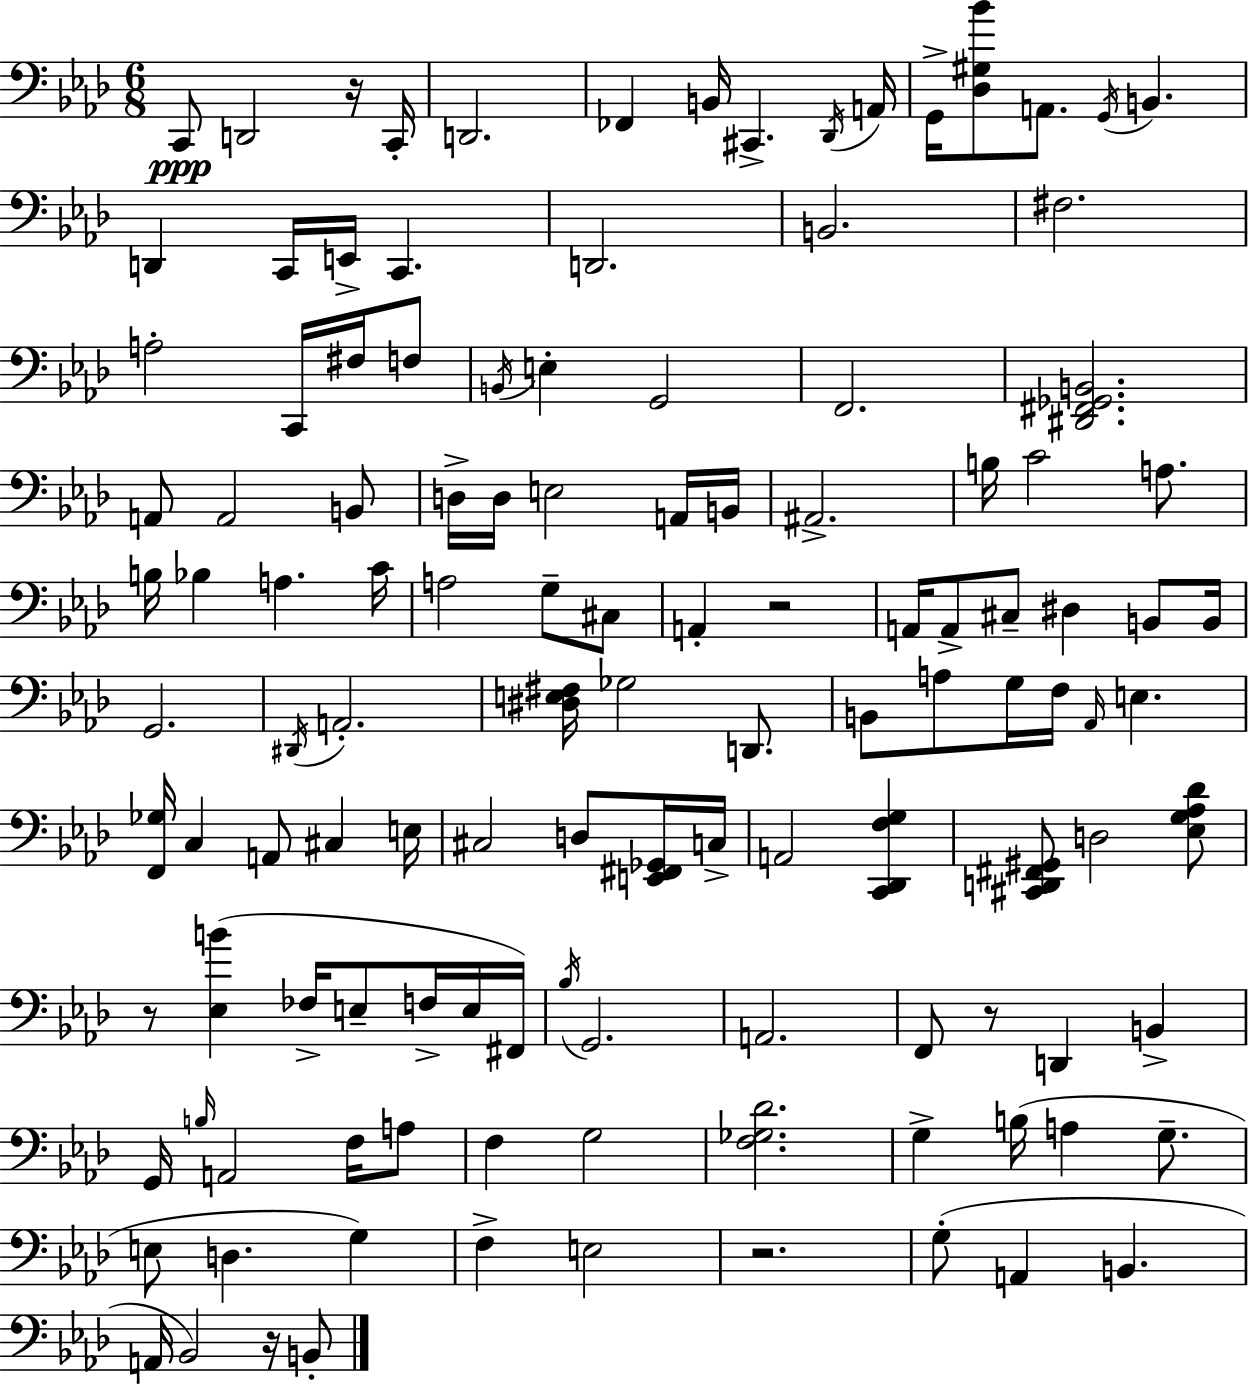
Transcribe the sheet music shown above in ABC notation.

X:1
T:
M:6/8
L:1/8
K:Fm clef=bass
!ppp!C,, =D,,4 z/2 .C,,/2 | =D,,6 | _F,,2 =B,,/2 !accent!^C,,3 {/D,,/2} =A,,/2 | !accent!G,,/2 [D,^G,B] =A,,3/2 {/=G,,/2} =B,,3 |
=D,,2 C,,/2 !accent!=E,,/2 C,,3 | =D,,6 | =B,,6 | ^F,6 |
.=A,4 C,,/2 ^F,/2 =F, | {/=B,,/2} .=E,2 G,,4 | F,,6 | [^D,,^F,,_G,,=B,,]6 |
=A,, =A,,4 =B,, | !accent!=D,/2 =D,/2 =E,4 =A,,/2 =B,,/2 | !accent!^A,,6 | =B,/2 C4 =A,3/2 |
=B,/2 _B,2 =A,3 C/2 | =A,4 !tenuto!G, ^C, | .=A,,2 z4 | =A,,/2 !accent!=A,, !tenuto!^C, ^D,2 =B,, =B,,/2 |
G,,6 | {/^D,,/2} .=A,,6 | [^D,=E,^F,]/2 _G,4 =D,,3/2 | =B,, =A, G,/2 F,/2 {_A,,/2} =E,3 |
[F,,_G,]/2 C,2 =A,, ^C,2 =E,/2 | ^C,4 =D, [=E,,^F,,_G,,]/2 !accent!=C,/2 | =A,,4 [C,,D,,F,G,]2 | [^C,,=D,,^F,,^G,,] =D,4 [E,=G,A,_D] |
z ([E,=B]2 !accent!_F,/2 !tenuto!=E, !accent!=F,/2 =E,/2 ^F,,/2) | {/B,/2} G,,6 | =A,,6 | F,, z =D,,2 !accent!=B,,2 |
G,,/2 {=B,/2} =A,,4 F,/2 =A, | F,2 G,4 | [F,_G,D]6 | !accent!G,2 (=B,/2 =A,2 !tenuto!G,3/2 |
=E, =D,3 G,2) | !accent!F,2 =E,4 | z6 | (.G, =A,,2 =B,,3 |
=A,,/2 B,,4) z/2 .=B,, |]